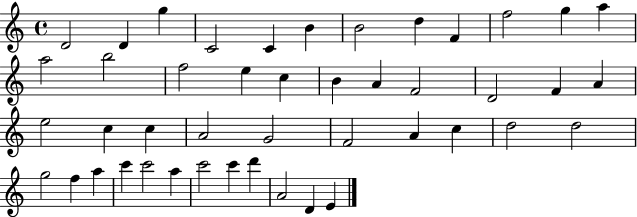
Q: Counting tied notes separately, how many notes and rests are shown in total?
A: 45